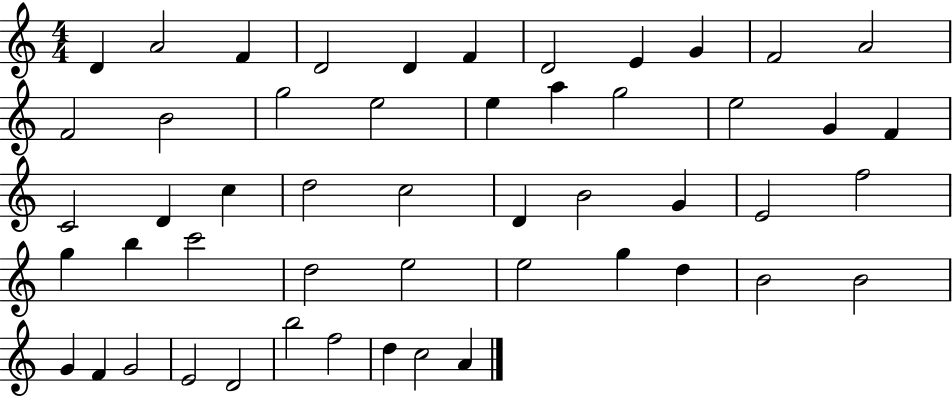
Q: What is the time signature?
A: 4/4